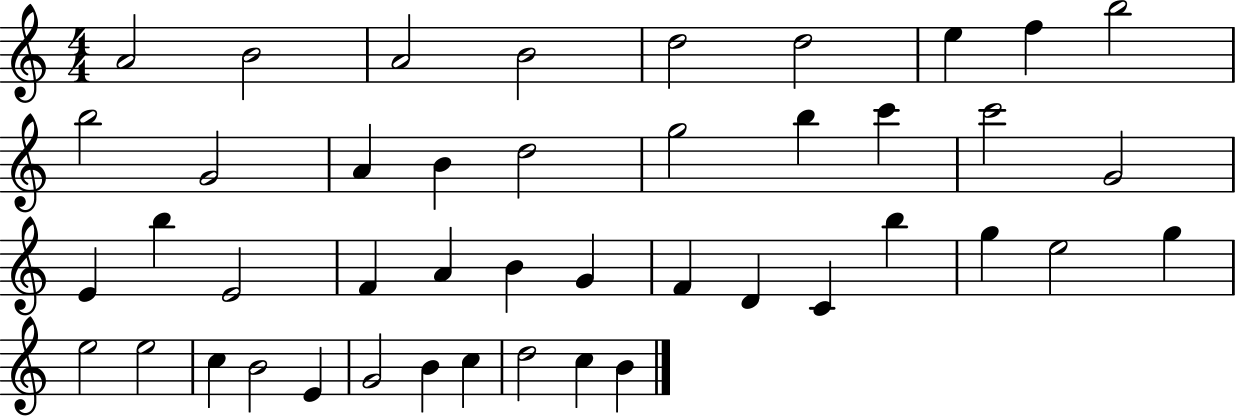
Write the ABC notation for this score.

X:1
T:
M:4/4
L:1/8
K:C
A4 B4 | A4 B4 | d4 d4 | e2 f2 b4 |
b4 G4 | A2 B2 d4 | g4 b2 c'2 | c'4 G4 |
E2 b2 E4 | F2 A2 B2 G2 | F2 D2 C2 b2 | g2 e4 g2 |
e4 e4 | c2 B4 E2 | G4 B2 c2 | d4 c2 B2 |]